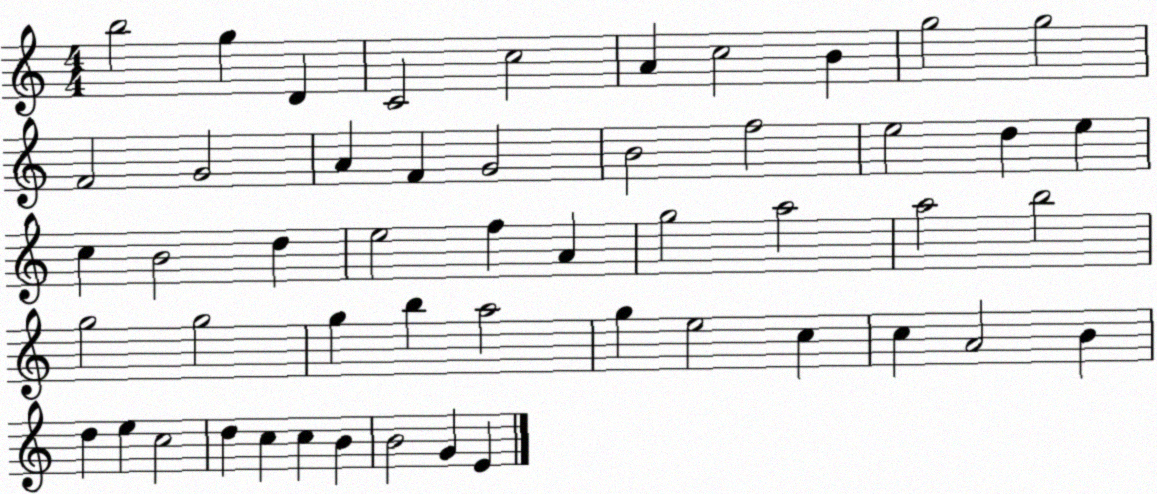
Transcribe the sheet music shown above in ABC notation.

X:1
T:
M:4/4
L:1/8
K:C
b4 g2 D2 | C4 c4 | A2 c4 B2 | g4 g4 |
F4 G4 | A2 F2 G4 | B4 f4 | e4 d2 e2 |
c2 B4 d2 | e4 f2 A2 | g4 a4 | a4 b4 |
g4 g4 | g2 b2 a4 | g2 e4 c2 | c2 A4 B2 |
d2 e2 c4 | d2 c2 c2 B2 | B4 G2 E2 |]